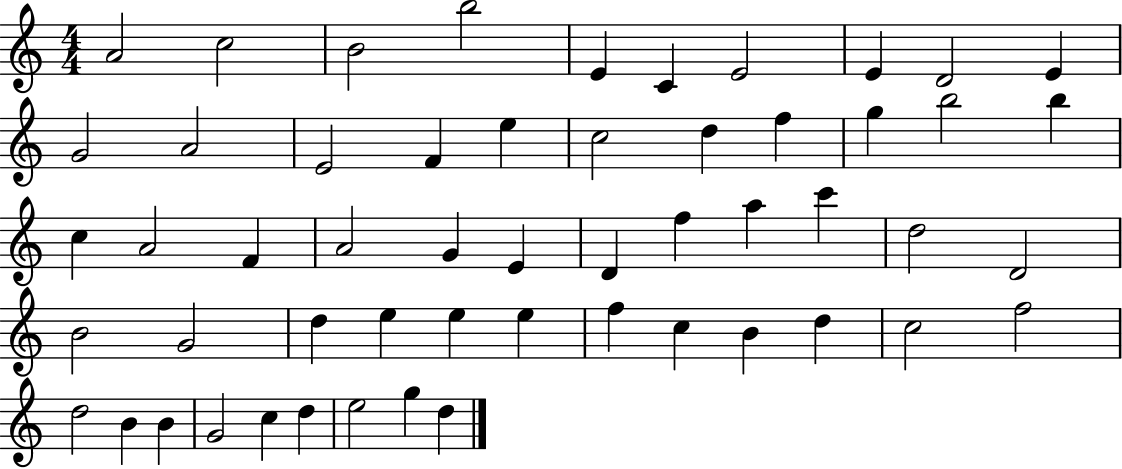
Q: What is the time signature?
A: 4/4